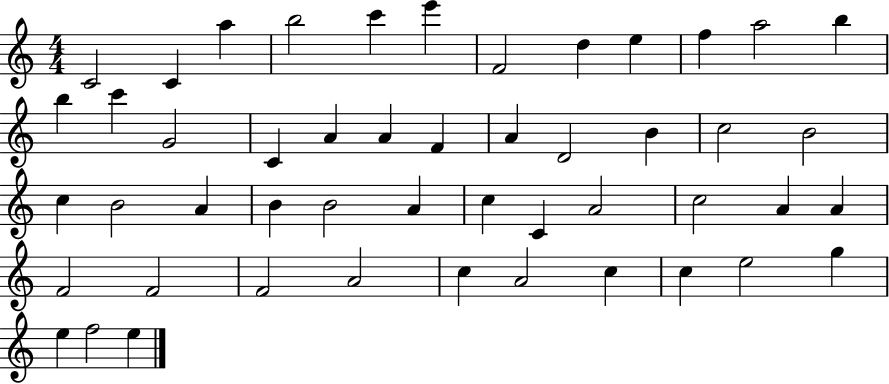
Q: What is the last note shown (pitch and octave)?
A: E5